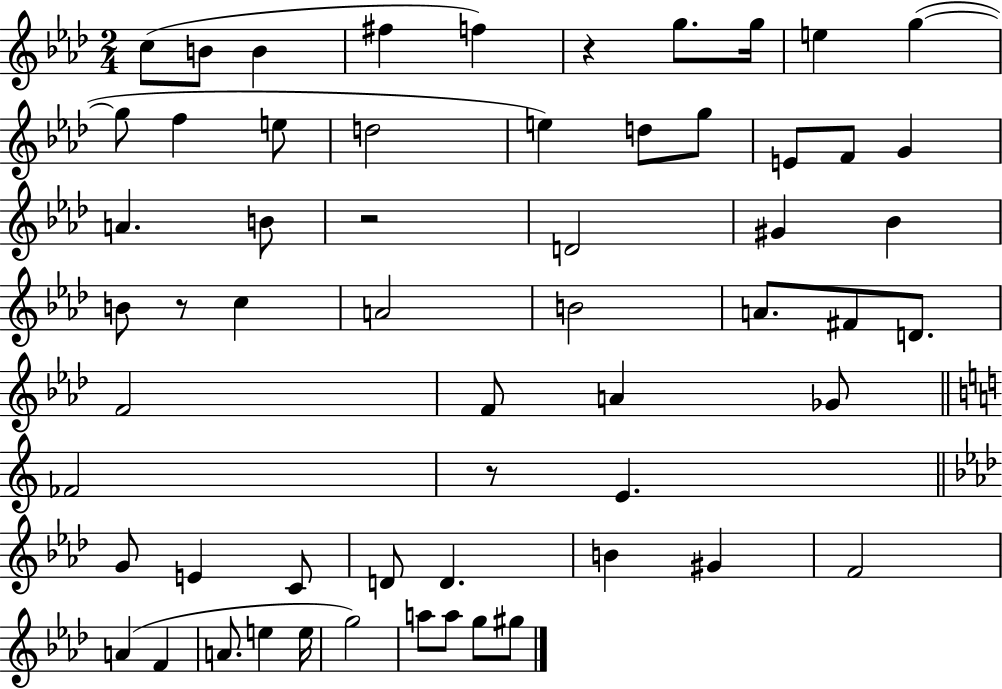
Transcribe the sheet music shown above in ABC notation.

X:1
T:
M:2/4
L:1/8
K:Ab
(c =B =B2 | ^f2 =f2) | z2 g3/2 g/2 | =e2 (g2- |
g f2 =e | =d4 | =e2) =d g | =E F G2 |
=A3 =B | z4 | =D4 | ^G2 B2 |
=B z c2 | =A4 | =B4 | =A3/2 ^F =D3/2 |
F4 | F =A2 _G ||
K:C
_F4 | z E3 ||
K:Ab
G =E2 C | =D =D3 | =B2 ^G2 | F4 |
(=A2 F2 | =A3/2 =e2 =e/2 | g4) | =a =a g ^g |]